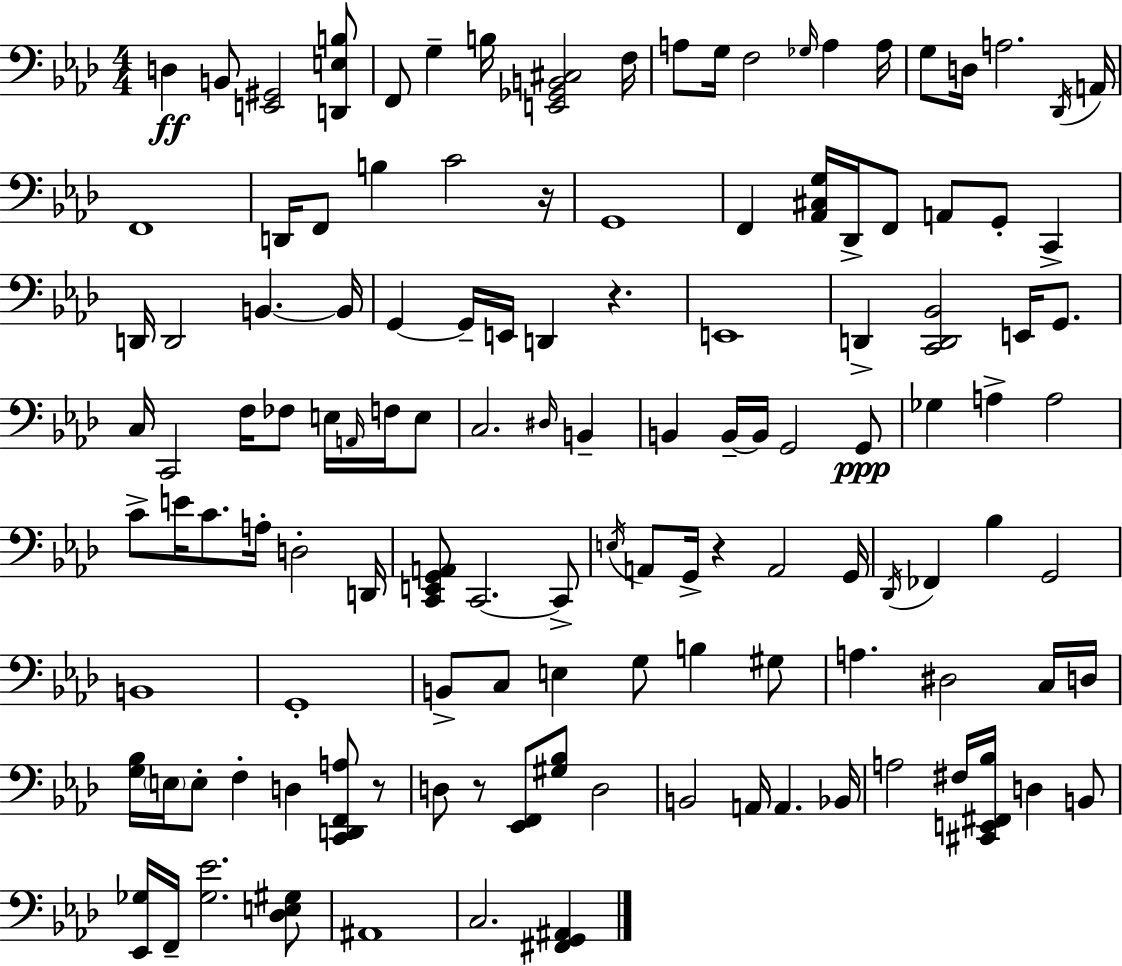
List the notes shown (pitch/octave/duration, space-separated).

D3/q B2/e [E2,G#2]/h [D2,E3,B3]/e F2/e G3/q B3/s [E2,Gb2,B2,C#3]/h F3/s A3/e G3/s F3/h {Gb3/s} A3/q A3/s G3/e D3/s A3/h. {Db2/s} A2/s F2/w D2/s F2/e B3/q C4/h R/s G2/w F2/q [Ab2,C#3,G3]/s Db2/s F2/e A2/e G2/e C2/q D2/s D2/h B2/q. B2/s G2/q G2/s E2/s D2/q R/q. E2/w D2/q [C2,D2,Bb2]/h E2/s G2/e. C3/s C2/h F3/s Fb3/e E3/s {A2/s} F3/s E3/e C3/h. {D#3/s} B2/q B2/q B2/s B2/s G2/h G2/e Gb3/q A3/q A3/h C4/e E4/s C4/e. A3/s D3/h D2/s [C2,E2,G2,A2]/e C2/h. C2/e {E3/s} A2/e G2/s R/q A2/h G2/s {Db2/s} Fb2/q Bb3/q G2/h B2/w G2/w B2/e C3/e E3/q G3/e B3/q G#3/e A3/q. D#3/h C3/s D3/s [G3,Bb3]/s E3/s E3/e F3/q D3/q [C2,D2,F2,A3]/e R/e D3/e R/e [Eb2,F2]/e [G#3,Bb3]/e D3/h B2/h A2/s A2/q. Bb2/s A3/h F#3/s [C#2,E2,F#2,Bb3]/s D3/q B2/e [Eb2,Gb3]/s F2/s [Gb3,Eb4]/h. [Db3,E3,G#3]/e A#2/w C3/h. [F#2,G2,A#2]/q